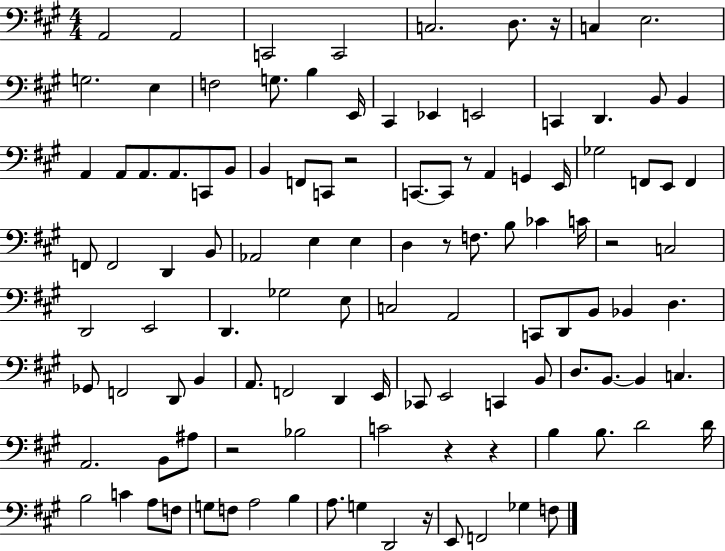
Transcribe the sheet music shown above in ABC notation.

X:1
T:
M:4/4
L:1/8
K:A clef=bass
A,,4 A,,4 | =C,,4 =C,,4 | =C,6 D,3/2 z/2 | =C,2 E,6 |
=G,6 E,2 | =F,4 =G,3/2 B,2 E,,/2 | C,,2 _E,,2 =E,,4 | =C,,2 D,,3 B,, B,,2 |
A,,2 A,, A,,3/2 A,,3/2 =C,, B,, | B,,2 =F,, =C,, z4 | =C,,3/2- =C,, z A,,2 =G,,2 E,,/2 | _G,4 =F,, E,, =F,,2 |
=F,, =F,,4 D,,2 B,, | _A,,4 E,2 E,2 | D,2 z =F,3/2 B, _C2 =C/2 | z4 =C,4 |
D,,4 E,,4 | D,,3 _G,4 E, | =C,4 A,,4 | =C,, D,, B,, _B,,2 D,3 |
_G,, =F,,4 D,, B,,2 | A,,3/2 =F,,4 D,,2 E,,/2 | _C,, E,,4 =C,,2 B,, | D,3/2 B,,3/2- B,,2 =C,3 |
A,,6 B,, ^A, | z4 _B,4 | =C4 z2 z2 | B,2 B,3/2 D4 D/2 |
B,4 =C2 A, =F, | =G, =F, A,4 B,2 | A,3/2 =G,2 D,,4 z/2 | E,, =F,,4 _G,2 =F, |]